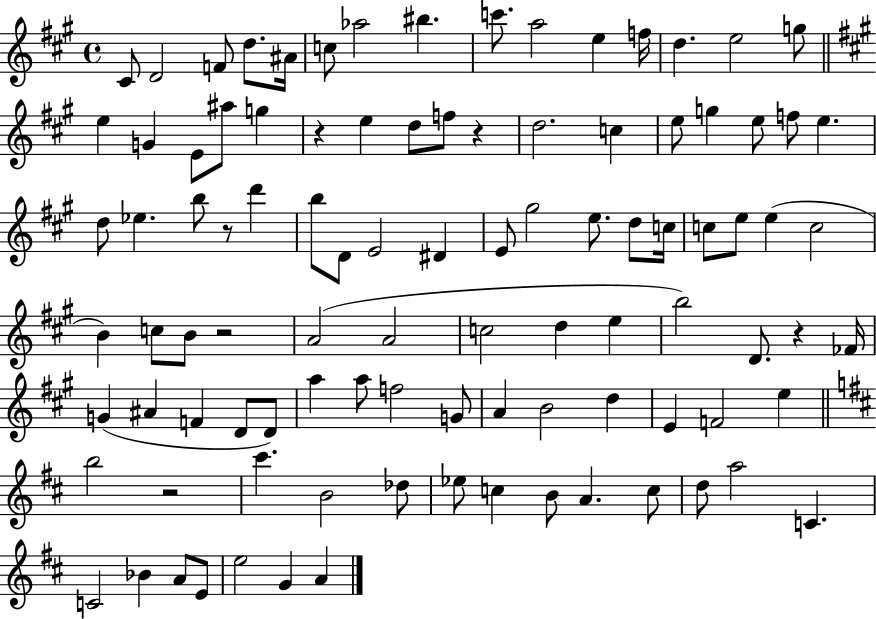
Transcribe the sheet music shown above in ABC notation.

X:1
T:
M:C
L:1/8
K:A
C D4 =F d3/2 ^A/2 | =c _a4 ^b3 | =c'3/2 a4 e2 =f/2 | d3 e4 =g ||
K:A
e2 =G2 E ^a =g2 | z2 e2 d =f z2 | d6 =c2 | e =g2 e =f e3 |
d _e3 b z d'2 | b D E4 ^D2 | E g4 e3/2 d =c/2 | =c e (e2 =c4 |
B2) =c B z4 | (A4 A4 | =c4 d2 e2 | b4) D3/2 z2 _F/2 |
(=G2 ^A2 =F2 D D) | a2 a =f4 =G | A2 B4 d2 | E2 =F4 e2 ||
K:D
b4 z4 | c'3 B4 _d | _e =c2 B A3 =c | d a4 =C3 |
=C4 _B2 A E | e4 G2 A2 |]